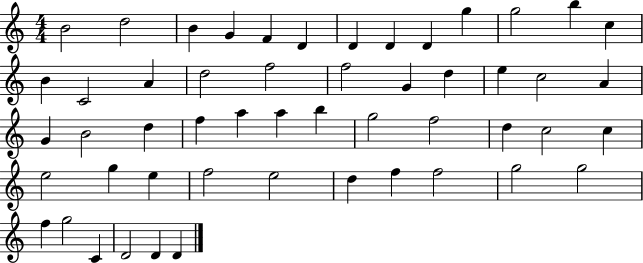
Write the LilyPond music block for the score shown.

{
  \clef treble
  \numericTimeSignature
  \time 4/4
  \key c \major
  b'2 d''2 | b'4 g'4 f'4 d'4 | d'4 d'4 d'4 g''4 | g''2 b''4 c''4 | \break b'4 c'2 a'4 | d''2 f''2 | f''2 g'4 d''4 | e''4 c''2 a'4 | \break g'4 b'2 d''4 | f''4 a''4 a''4 b''4 | g''2 f''2 | d''4 c''2 c''4 | \break e''2 g''4 e''4 | f''2 e''2 | d''4 f''4 f''2 | g''2 g''2 | \break f''4 g''2 c'4 | d'2 d'4 d'4 | \bar "|."
}